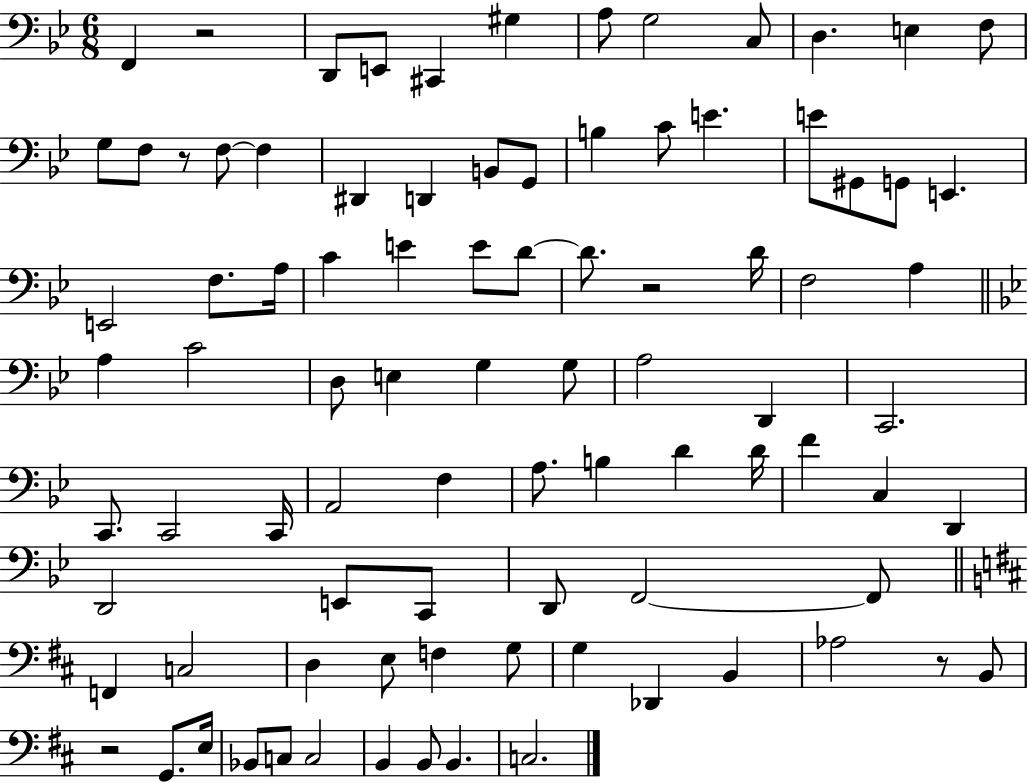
{
  \clef bass
  \numericTimeSignature
  \time 6/8
  \key bes \major
  f,4 r2 | d,8 e,8 cis,4 gis4 | a8 g2 c8 | d4. e4 f8 | \break g8 f8 r8 f8~ f4 | dis,4 d,4 b,8 g,8 | b4 c'8 e'4. | e'8 gis,8 g,8 e,4. | \break e,2 f8. a16 | c'4 e'4 e'8 d'8~ | d'8. r2 d'16 | f2 a4 | \break \bar "||" \break \key g \minor a4 c'2 | d8 e4 g4 g8 | a2 d,4 | c,2. | \break c,8. c,2 c,16 | a,2 f4 | a8. b4 d'4 d'16 | f'4 c4 d,4 | \break d,2 e,8 c,8 | d,8 f,2~ f,8 | \bar "||" \break \key b \minor f,4 c2 | d4 e8 f4 g8 | g4 des,4 b,4 | aes2 r8 b,8 | \break r2 g,8. e16 | bes,8 c8 c2 | b,4 b,8 b,4. | c2. | \break \bar "|."
}